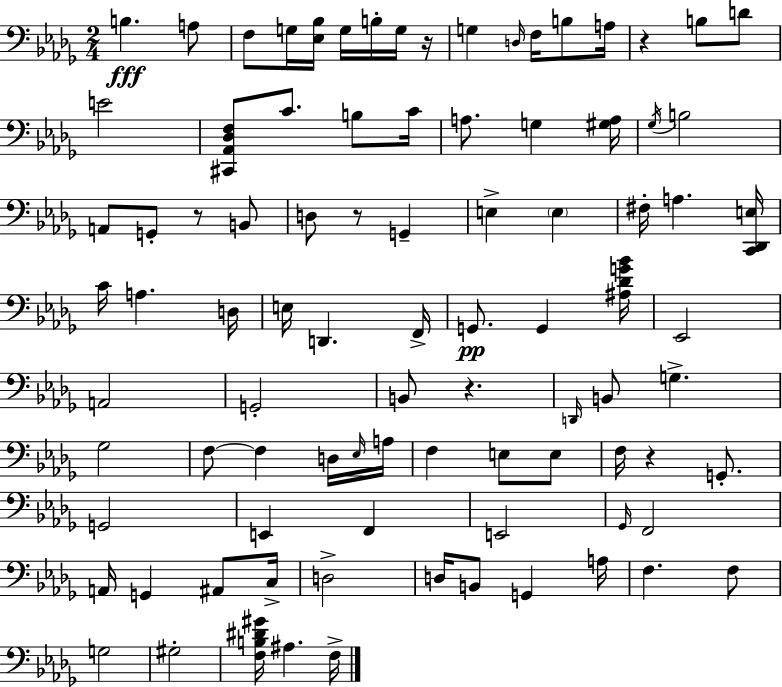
{
  \clef bass
  \numericTimeSignature
  \time 2/4
  \key bes \minor
  b4.\fff a8 | f8 g16 <ees bes>16 g16 b16-. g16 r16 | g4 \grace { d16 } f16 b8 a16 | r4 b8 d'8 | \break e'2 | <cis, aes, des f>8 c'8. b8 c'16 | a8. g4 <gis a>16 | \acciaccatura { ges16 } b2 | \break a,8 g,8-. r8 b,8 | d8 r8 g,4-- | e4-> \parenthesize e4 | fis16-. a4. <c, des, e>16 | \break c'16 a4. d16 | e16 d,4. f,16-> | g,8.\pp g,4 <ais des' g' bes'>16 | ees,2 | \break a,2 | g,2-. | b,8 r4. | \grace { d,16 } b,8 g4.-> | \break ges2 | f8~ f4 d16 \grace { ees16 } a16 | f4 e8 e8 | f16 r4 g,8.-. | \break g,2 | e,4 f,4 | e,2 | \grace { ges,16 } f,2 | \break a,16 g,4 ais,8 c16-> | d2-> | d16 b,8 g,4 a16 | f4. f8 | \break g2 | gis2-. | <f b dis' gis'>16 ais4. f16-> | \bar "|."
}